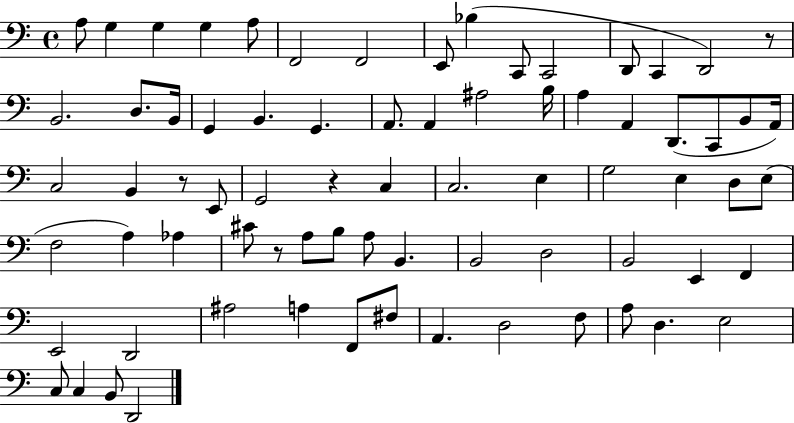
{
  \clef bass
  \time 4/4
  \defaultTimeSignature
  \key c \major
  a8 g4 g4 g4 a8 | f,2 f,2 | e,8 bes4( c,8 c,2 | d,8 c,4 d,2) r8 | \break b,2. d8. b,16 | g,4 b,4. g,4. | a,8. a,4 ais2 b16 | a4 a,4 d,8.( c,8 b,8 a,16) | \break c2 b,4 r8 e,8 | g,2 r4 c4 | c2. e4 | g2 e4 d8 e8( | \break f2 a4) aes4 | cis'8 r8 a8 b8 a8 b,4. | b,2 d2 | b,2 e,4 f,4 | \break e,2 d,2 | ais2 a4 f,8 fis8 | a,4. d2 f8 | a8 d4. e2 | \break c8 c4 b,8 d,2 | \bar "|."
}